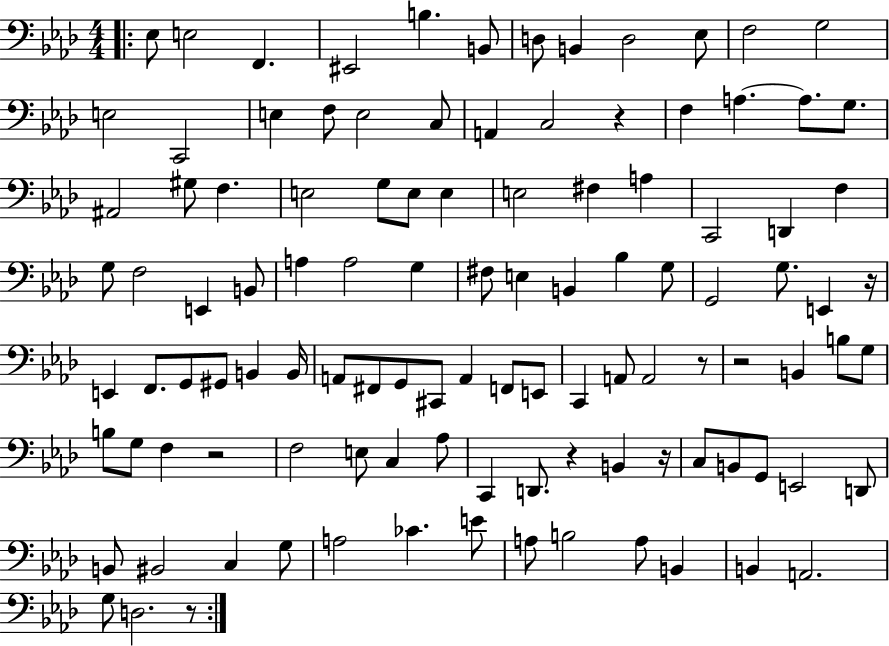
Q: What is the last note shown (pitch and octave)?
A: D3